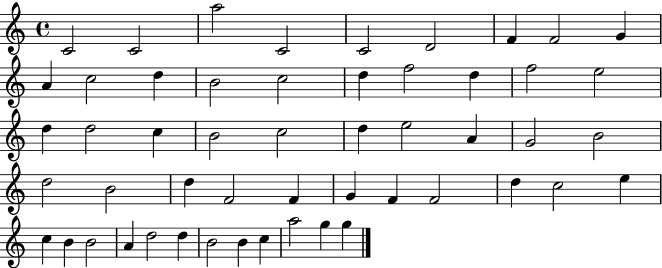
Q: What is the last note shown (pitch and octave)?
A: G5